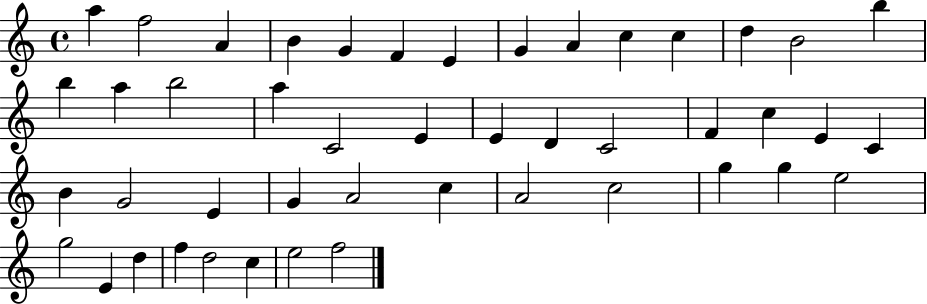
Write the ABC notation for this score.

X:1
T:
M:C
L:1/8
K:C
a2 f4 A2 | B2 G2 F2 E2 | G2 A2 c2 c2 | d2 B4 b2 |
b2 a2 b4 | a2 C4 E2 | E2 D2 C4 | F2 c2 E2 C2 |
B2 G4 E2 | G2 A4 c2 | A4 c4 | g2 g2 e4 |
g4 E2 d2 | f2 d4 c2 | e4 f4 |]